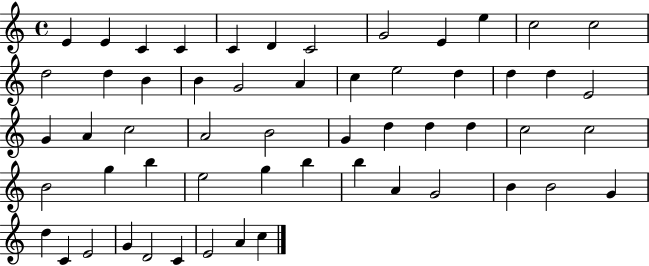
{
  \clef treble
  \time 4/4
  \defaultTimeSignature
  \key c \major
  e'4 e'4 c'4 c'4 | c'4 d'4 c'2 | g'2 e'4 e''4 | c''2 c''2 | \break d''2 d''4 b'4 | b'4 g'2 a'4 | c''4 e''2 d''4 | d''4 d''4 e'2 | \break g'4 a'4 c''2 | a'2 b'2 | g'4 d''4 d''4 d''4 | c''2 c''2 | \break b'2 g''4 b''4 | e''2 g''4 b''4 | b''4 a'4 g'2 | b'4 b'2 g'4 | \break d''4 c'4 e'2 | g'4 d'2 c'4 | e'2 a'4 c''4 | \bar "|."
}